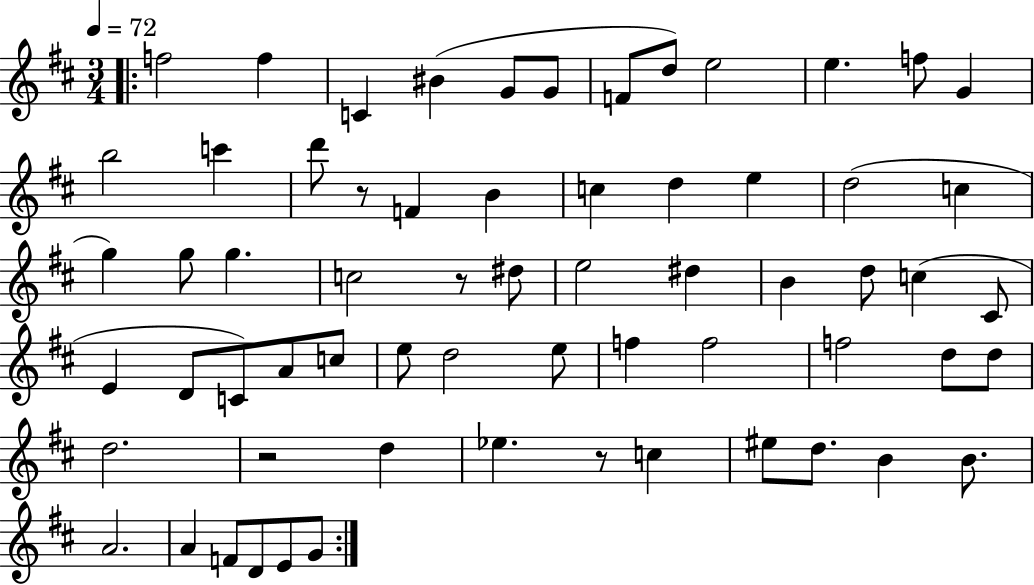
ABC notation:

X:1
T:
M:3/4
L:1/8
Q:1/4=72
K:D
|: =f4 =f2 | =C2 (^B2 G G | =F d) e4 | e3 =f G2 |
b4 =c'2 | d' z =F2 B2 | =c2 d2 e2 | (d4 =c2 |
g2) g g3 | =c4 z ^d | e4 ^d2 | B2 d (=c2 ^C |
E2 D =C) A =c | e d4 e | =f2 =f4 | =f4 d d |
d6 | z4 d2 | _e3 z =c2 | ^e d3/2 B2 B3/2 |
A6 | A2 =F D E G :|